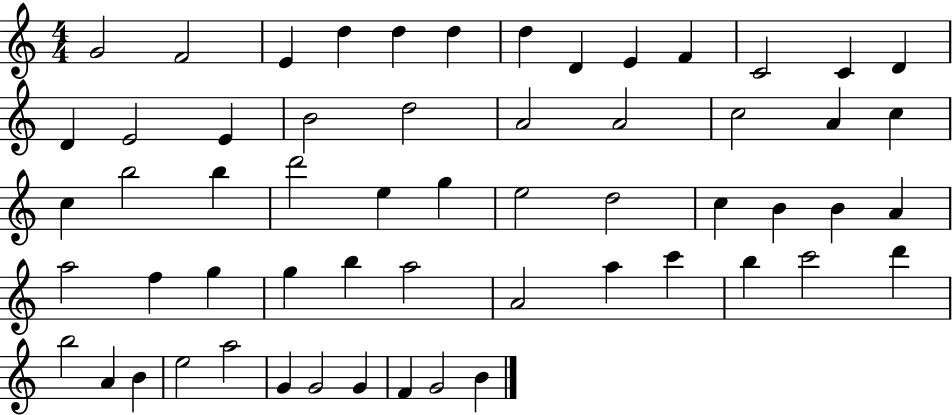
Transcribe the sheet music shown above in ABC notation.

X:1
T:
M:4/4
L:1/8
K:C
G4 F4 | E2 d2 d2 d2 | d2 D2 E2 F2 | C4 C2 D2 |
D2 E4 E2 | B4 d4 | A4 A4 | c4 A2 c2 |
c2 b4 b2 | d'4 e2 g2 | e4 d4 | c2 B2 B2 A2 |
a4 f2 g2 | g2 b2 a4 | A4 a2 c'2 | b2 c'4 d'2 |
b4 A2 B2 | e4 a4 | G2 G4 G2 | F2 G4 B2 |]